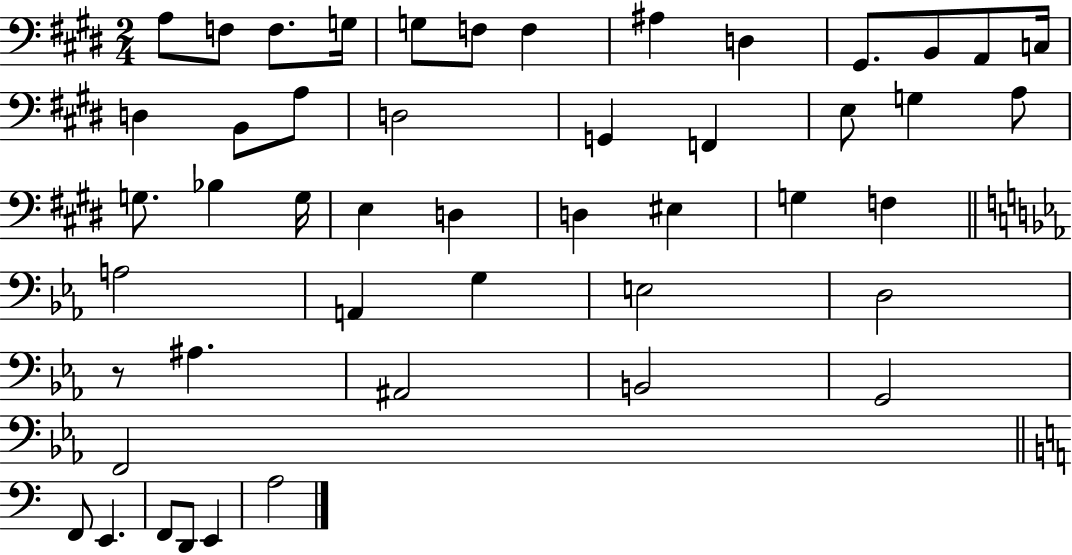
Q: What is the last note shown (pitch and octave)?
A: A3